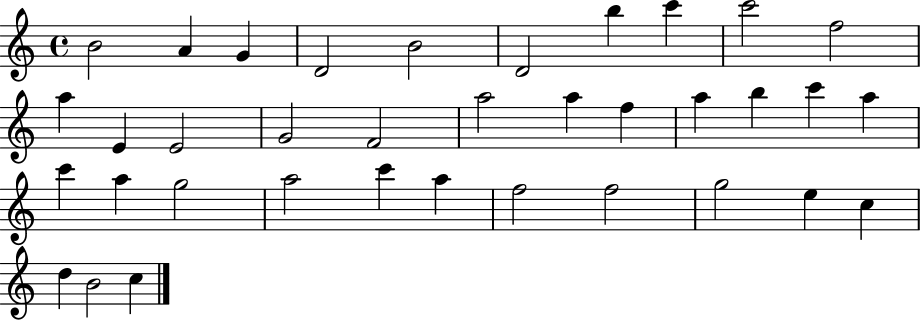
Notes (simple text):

B4/h A4/q G4/q D4/h B4/h D4/h B5/q C6/q C6/h F5/h A5/q E4/q E4/h G4/h F4/h A5/h A5/q F5/q A5/q B5/q C6/q A5/q C6/q A5/q G5/h A5/h C6/q A5/q F5/h F5/h G5/h E5/q C5/q D5/q B4/h C5/q